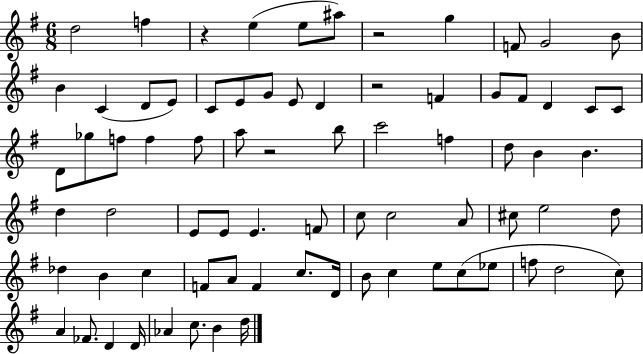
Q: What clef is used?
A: treble